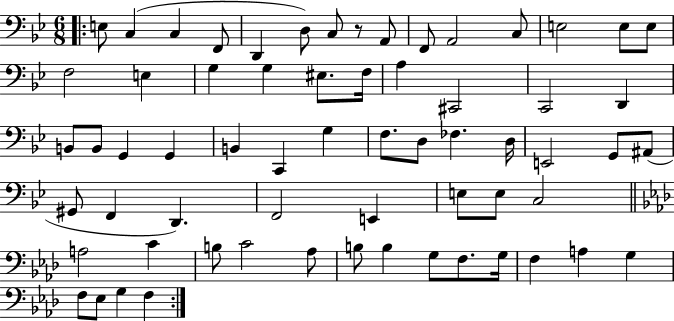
X:1
T:
M:6/8
L:1/8
K:Bb clef=bass
|: =E, (C,2 C,2 F,, | D,,2 D,) C, z A,, | F,, A,,4 C, | =E,4 =E, =E, |
F,4 =E,2 | G,2 G,2 ^E,3/2 F,/2 | A,2 ^C,,4 | C,,4 D,,2 |
=B,, =B,, G,,2 G,,2 | =B,,2 C,,2 G,2 | F,3/2 D, _F,3 D,/2 | =E,,4 G,, (^A,, |
^G,, F,,2 D,,3) | F,,4 =E,,2 | =E, =E, C,4 ||
K:Ab clef=bass
=A,4 C2 | =B, C4 A, | =B, =B,2 G, F,3/2 G,/2 | F,2 =A,2 G,2 |
F, E, G,2 F,2 :|